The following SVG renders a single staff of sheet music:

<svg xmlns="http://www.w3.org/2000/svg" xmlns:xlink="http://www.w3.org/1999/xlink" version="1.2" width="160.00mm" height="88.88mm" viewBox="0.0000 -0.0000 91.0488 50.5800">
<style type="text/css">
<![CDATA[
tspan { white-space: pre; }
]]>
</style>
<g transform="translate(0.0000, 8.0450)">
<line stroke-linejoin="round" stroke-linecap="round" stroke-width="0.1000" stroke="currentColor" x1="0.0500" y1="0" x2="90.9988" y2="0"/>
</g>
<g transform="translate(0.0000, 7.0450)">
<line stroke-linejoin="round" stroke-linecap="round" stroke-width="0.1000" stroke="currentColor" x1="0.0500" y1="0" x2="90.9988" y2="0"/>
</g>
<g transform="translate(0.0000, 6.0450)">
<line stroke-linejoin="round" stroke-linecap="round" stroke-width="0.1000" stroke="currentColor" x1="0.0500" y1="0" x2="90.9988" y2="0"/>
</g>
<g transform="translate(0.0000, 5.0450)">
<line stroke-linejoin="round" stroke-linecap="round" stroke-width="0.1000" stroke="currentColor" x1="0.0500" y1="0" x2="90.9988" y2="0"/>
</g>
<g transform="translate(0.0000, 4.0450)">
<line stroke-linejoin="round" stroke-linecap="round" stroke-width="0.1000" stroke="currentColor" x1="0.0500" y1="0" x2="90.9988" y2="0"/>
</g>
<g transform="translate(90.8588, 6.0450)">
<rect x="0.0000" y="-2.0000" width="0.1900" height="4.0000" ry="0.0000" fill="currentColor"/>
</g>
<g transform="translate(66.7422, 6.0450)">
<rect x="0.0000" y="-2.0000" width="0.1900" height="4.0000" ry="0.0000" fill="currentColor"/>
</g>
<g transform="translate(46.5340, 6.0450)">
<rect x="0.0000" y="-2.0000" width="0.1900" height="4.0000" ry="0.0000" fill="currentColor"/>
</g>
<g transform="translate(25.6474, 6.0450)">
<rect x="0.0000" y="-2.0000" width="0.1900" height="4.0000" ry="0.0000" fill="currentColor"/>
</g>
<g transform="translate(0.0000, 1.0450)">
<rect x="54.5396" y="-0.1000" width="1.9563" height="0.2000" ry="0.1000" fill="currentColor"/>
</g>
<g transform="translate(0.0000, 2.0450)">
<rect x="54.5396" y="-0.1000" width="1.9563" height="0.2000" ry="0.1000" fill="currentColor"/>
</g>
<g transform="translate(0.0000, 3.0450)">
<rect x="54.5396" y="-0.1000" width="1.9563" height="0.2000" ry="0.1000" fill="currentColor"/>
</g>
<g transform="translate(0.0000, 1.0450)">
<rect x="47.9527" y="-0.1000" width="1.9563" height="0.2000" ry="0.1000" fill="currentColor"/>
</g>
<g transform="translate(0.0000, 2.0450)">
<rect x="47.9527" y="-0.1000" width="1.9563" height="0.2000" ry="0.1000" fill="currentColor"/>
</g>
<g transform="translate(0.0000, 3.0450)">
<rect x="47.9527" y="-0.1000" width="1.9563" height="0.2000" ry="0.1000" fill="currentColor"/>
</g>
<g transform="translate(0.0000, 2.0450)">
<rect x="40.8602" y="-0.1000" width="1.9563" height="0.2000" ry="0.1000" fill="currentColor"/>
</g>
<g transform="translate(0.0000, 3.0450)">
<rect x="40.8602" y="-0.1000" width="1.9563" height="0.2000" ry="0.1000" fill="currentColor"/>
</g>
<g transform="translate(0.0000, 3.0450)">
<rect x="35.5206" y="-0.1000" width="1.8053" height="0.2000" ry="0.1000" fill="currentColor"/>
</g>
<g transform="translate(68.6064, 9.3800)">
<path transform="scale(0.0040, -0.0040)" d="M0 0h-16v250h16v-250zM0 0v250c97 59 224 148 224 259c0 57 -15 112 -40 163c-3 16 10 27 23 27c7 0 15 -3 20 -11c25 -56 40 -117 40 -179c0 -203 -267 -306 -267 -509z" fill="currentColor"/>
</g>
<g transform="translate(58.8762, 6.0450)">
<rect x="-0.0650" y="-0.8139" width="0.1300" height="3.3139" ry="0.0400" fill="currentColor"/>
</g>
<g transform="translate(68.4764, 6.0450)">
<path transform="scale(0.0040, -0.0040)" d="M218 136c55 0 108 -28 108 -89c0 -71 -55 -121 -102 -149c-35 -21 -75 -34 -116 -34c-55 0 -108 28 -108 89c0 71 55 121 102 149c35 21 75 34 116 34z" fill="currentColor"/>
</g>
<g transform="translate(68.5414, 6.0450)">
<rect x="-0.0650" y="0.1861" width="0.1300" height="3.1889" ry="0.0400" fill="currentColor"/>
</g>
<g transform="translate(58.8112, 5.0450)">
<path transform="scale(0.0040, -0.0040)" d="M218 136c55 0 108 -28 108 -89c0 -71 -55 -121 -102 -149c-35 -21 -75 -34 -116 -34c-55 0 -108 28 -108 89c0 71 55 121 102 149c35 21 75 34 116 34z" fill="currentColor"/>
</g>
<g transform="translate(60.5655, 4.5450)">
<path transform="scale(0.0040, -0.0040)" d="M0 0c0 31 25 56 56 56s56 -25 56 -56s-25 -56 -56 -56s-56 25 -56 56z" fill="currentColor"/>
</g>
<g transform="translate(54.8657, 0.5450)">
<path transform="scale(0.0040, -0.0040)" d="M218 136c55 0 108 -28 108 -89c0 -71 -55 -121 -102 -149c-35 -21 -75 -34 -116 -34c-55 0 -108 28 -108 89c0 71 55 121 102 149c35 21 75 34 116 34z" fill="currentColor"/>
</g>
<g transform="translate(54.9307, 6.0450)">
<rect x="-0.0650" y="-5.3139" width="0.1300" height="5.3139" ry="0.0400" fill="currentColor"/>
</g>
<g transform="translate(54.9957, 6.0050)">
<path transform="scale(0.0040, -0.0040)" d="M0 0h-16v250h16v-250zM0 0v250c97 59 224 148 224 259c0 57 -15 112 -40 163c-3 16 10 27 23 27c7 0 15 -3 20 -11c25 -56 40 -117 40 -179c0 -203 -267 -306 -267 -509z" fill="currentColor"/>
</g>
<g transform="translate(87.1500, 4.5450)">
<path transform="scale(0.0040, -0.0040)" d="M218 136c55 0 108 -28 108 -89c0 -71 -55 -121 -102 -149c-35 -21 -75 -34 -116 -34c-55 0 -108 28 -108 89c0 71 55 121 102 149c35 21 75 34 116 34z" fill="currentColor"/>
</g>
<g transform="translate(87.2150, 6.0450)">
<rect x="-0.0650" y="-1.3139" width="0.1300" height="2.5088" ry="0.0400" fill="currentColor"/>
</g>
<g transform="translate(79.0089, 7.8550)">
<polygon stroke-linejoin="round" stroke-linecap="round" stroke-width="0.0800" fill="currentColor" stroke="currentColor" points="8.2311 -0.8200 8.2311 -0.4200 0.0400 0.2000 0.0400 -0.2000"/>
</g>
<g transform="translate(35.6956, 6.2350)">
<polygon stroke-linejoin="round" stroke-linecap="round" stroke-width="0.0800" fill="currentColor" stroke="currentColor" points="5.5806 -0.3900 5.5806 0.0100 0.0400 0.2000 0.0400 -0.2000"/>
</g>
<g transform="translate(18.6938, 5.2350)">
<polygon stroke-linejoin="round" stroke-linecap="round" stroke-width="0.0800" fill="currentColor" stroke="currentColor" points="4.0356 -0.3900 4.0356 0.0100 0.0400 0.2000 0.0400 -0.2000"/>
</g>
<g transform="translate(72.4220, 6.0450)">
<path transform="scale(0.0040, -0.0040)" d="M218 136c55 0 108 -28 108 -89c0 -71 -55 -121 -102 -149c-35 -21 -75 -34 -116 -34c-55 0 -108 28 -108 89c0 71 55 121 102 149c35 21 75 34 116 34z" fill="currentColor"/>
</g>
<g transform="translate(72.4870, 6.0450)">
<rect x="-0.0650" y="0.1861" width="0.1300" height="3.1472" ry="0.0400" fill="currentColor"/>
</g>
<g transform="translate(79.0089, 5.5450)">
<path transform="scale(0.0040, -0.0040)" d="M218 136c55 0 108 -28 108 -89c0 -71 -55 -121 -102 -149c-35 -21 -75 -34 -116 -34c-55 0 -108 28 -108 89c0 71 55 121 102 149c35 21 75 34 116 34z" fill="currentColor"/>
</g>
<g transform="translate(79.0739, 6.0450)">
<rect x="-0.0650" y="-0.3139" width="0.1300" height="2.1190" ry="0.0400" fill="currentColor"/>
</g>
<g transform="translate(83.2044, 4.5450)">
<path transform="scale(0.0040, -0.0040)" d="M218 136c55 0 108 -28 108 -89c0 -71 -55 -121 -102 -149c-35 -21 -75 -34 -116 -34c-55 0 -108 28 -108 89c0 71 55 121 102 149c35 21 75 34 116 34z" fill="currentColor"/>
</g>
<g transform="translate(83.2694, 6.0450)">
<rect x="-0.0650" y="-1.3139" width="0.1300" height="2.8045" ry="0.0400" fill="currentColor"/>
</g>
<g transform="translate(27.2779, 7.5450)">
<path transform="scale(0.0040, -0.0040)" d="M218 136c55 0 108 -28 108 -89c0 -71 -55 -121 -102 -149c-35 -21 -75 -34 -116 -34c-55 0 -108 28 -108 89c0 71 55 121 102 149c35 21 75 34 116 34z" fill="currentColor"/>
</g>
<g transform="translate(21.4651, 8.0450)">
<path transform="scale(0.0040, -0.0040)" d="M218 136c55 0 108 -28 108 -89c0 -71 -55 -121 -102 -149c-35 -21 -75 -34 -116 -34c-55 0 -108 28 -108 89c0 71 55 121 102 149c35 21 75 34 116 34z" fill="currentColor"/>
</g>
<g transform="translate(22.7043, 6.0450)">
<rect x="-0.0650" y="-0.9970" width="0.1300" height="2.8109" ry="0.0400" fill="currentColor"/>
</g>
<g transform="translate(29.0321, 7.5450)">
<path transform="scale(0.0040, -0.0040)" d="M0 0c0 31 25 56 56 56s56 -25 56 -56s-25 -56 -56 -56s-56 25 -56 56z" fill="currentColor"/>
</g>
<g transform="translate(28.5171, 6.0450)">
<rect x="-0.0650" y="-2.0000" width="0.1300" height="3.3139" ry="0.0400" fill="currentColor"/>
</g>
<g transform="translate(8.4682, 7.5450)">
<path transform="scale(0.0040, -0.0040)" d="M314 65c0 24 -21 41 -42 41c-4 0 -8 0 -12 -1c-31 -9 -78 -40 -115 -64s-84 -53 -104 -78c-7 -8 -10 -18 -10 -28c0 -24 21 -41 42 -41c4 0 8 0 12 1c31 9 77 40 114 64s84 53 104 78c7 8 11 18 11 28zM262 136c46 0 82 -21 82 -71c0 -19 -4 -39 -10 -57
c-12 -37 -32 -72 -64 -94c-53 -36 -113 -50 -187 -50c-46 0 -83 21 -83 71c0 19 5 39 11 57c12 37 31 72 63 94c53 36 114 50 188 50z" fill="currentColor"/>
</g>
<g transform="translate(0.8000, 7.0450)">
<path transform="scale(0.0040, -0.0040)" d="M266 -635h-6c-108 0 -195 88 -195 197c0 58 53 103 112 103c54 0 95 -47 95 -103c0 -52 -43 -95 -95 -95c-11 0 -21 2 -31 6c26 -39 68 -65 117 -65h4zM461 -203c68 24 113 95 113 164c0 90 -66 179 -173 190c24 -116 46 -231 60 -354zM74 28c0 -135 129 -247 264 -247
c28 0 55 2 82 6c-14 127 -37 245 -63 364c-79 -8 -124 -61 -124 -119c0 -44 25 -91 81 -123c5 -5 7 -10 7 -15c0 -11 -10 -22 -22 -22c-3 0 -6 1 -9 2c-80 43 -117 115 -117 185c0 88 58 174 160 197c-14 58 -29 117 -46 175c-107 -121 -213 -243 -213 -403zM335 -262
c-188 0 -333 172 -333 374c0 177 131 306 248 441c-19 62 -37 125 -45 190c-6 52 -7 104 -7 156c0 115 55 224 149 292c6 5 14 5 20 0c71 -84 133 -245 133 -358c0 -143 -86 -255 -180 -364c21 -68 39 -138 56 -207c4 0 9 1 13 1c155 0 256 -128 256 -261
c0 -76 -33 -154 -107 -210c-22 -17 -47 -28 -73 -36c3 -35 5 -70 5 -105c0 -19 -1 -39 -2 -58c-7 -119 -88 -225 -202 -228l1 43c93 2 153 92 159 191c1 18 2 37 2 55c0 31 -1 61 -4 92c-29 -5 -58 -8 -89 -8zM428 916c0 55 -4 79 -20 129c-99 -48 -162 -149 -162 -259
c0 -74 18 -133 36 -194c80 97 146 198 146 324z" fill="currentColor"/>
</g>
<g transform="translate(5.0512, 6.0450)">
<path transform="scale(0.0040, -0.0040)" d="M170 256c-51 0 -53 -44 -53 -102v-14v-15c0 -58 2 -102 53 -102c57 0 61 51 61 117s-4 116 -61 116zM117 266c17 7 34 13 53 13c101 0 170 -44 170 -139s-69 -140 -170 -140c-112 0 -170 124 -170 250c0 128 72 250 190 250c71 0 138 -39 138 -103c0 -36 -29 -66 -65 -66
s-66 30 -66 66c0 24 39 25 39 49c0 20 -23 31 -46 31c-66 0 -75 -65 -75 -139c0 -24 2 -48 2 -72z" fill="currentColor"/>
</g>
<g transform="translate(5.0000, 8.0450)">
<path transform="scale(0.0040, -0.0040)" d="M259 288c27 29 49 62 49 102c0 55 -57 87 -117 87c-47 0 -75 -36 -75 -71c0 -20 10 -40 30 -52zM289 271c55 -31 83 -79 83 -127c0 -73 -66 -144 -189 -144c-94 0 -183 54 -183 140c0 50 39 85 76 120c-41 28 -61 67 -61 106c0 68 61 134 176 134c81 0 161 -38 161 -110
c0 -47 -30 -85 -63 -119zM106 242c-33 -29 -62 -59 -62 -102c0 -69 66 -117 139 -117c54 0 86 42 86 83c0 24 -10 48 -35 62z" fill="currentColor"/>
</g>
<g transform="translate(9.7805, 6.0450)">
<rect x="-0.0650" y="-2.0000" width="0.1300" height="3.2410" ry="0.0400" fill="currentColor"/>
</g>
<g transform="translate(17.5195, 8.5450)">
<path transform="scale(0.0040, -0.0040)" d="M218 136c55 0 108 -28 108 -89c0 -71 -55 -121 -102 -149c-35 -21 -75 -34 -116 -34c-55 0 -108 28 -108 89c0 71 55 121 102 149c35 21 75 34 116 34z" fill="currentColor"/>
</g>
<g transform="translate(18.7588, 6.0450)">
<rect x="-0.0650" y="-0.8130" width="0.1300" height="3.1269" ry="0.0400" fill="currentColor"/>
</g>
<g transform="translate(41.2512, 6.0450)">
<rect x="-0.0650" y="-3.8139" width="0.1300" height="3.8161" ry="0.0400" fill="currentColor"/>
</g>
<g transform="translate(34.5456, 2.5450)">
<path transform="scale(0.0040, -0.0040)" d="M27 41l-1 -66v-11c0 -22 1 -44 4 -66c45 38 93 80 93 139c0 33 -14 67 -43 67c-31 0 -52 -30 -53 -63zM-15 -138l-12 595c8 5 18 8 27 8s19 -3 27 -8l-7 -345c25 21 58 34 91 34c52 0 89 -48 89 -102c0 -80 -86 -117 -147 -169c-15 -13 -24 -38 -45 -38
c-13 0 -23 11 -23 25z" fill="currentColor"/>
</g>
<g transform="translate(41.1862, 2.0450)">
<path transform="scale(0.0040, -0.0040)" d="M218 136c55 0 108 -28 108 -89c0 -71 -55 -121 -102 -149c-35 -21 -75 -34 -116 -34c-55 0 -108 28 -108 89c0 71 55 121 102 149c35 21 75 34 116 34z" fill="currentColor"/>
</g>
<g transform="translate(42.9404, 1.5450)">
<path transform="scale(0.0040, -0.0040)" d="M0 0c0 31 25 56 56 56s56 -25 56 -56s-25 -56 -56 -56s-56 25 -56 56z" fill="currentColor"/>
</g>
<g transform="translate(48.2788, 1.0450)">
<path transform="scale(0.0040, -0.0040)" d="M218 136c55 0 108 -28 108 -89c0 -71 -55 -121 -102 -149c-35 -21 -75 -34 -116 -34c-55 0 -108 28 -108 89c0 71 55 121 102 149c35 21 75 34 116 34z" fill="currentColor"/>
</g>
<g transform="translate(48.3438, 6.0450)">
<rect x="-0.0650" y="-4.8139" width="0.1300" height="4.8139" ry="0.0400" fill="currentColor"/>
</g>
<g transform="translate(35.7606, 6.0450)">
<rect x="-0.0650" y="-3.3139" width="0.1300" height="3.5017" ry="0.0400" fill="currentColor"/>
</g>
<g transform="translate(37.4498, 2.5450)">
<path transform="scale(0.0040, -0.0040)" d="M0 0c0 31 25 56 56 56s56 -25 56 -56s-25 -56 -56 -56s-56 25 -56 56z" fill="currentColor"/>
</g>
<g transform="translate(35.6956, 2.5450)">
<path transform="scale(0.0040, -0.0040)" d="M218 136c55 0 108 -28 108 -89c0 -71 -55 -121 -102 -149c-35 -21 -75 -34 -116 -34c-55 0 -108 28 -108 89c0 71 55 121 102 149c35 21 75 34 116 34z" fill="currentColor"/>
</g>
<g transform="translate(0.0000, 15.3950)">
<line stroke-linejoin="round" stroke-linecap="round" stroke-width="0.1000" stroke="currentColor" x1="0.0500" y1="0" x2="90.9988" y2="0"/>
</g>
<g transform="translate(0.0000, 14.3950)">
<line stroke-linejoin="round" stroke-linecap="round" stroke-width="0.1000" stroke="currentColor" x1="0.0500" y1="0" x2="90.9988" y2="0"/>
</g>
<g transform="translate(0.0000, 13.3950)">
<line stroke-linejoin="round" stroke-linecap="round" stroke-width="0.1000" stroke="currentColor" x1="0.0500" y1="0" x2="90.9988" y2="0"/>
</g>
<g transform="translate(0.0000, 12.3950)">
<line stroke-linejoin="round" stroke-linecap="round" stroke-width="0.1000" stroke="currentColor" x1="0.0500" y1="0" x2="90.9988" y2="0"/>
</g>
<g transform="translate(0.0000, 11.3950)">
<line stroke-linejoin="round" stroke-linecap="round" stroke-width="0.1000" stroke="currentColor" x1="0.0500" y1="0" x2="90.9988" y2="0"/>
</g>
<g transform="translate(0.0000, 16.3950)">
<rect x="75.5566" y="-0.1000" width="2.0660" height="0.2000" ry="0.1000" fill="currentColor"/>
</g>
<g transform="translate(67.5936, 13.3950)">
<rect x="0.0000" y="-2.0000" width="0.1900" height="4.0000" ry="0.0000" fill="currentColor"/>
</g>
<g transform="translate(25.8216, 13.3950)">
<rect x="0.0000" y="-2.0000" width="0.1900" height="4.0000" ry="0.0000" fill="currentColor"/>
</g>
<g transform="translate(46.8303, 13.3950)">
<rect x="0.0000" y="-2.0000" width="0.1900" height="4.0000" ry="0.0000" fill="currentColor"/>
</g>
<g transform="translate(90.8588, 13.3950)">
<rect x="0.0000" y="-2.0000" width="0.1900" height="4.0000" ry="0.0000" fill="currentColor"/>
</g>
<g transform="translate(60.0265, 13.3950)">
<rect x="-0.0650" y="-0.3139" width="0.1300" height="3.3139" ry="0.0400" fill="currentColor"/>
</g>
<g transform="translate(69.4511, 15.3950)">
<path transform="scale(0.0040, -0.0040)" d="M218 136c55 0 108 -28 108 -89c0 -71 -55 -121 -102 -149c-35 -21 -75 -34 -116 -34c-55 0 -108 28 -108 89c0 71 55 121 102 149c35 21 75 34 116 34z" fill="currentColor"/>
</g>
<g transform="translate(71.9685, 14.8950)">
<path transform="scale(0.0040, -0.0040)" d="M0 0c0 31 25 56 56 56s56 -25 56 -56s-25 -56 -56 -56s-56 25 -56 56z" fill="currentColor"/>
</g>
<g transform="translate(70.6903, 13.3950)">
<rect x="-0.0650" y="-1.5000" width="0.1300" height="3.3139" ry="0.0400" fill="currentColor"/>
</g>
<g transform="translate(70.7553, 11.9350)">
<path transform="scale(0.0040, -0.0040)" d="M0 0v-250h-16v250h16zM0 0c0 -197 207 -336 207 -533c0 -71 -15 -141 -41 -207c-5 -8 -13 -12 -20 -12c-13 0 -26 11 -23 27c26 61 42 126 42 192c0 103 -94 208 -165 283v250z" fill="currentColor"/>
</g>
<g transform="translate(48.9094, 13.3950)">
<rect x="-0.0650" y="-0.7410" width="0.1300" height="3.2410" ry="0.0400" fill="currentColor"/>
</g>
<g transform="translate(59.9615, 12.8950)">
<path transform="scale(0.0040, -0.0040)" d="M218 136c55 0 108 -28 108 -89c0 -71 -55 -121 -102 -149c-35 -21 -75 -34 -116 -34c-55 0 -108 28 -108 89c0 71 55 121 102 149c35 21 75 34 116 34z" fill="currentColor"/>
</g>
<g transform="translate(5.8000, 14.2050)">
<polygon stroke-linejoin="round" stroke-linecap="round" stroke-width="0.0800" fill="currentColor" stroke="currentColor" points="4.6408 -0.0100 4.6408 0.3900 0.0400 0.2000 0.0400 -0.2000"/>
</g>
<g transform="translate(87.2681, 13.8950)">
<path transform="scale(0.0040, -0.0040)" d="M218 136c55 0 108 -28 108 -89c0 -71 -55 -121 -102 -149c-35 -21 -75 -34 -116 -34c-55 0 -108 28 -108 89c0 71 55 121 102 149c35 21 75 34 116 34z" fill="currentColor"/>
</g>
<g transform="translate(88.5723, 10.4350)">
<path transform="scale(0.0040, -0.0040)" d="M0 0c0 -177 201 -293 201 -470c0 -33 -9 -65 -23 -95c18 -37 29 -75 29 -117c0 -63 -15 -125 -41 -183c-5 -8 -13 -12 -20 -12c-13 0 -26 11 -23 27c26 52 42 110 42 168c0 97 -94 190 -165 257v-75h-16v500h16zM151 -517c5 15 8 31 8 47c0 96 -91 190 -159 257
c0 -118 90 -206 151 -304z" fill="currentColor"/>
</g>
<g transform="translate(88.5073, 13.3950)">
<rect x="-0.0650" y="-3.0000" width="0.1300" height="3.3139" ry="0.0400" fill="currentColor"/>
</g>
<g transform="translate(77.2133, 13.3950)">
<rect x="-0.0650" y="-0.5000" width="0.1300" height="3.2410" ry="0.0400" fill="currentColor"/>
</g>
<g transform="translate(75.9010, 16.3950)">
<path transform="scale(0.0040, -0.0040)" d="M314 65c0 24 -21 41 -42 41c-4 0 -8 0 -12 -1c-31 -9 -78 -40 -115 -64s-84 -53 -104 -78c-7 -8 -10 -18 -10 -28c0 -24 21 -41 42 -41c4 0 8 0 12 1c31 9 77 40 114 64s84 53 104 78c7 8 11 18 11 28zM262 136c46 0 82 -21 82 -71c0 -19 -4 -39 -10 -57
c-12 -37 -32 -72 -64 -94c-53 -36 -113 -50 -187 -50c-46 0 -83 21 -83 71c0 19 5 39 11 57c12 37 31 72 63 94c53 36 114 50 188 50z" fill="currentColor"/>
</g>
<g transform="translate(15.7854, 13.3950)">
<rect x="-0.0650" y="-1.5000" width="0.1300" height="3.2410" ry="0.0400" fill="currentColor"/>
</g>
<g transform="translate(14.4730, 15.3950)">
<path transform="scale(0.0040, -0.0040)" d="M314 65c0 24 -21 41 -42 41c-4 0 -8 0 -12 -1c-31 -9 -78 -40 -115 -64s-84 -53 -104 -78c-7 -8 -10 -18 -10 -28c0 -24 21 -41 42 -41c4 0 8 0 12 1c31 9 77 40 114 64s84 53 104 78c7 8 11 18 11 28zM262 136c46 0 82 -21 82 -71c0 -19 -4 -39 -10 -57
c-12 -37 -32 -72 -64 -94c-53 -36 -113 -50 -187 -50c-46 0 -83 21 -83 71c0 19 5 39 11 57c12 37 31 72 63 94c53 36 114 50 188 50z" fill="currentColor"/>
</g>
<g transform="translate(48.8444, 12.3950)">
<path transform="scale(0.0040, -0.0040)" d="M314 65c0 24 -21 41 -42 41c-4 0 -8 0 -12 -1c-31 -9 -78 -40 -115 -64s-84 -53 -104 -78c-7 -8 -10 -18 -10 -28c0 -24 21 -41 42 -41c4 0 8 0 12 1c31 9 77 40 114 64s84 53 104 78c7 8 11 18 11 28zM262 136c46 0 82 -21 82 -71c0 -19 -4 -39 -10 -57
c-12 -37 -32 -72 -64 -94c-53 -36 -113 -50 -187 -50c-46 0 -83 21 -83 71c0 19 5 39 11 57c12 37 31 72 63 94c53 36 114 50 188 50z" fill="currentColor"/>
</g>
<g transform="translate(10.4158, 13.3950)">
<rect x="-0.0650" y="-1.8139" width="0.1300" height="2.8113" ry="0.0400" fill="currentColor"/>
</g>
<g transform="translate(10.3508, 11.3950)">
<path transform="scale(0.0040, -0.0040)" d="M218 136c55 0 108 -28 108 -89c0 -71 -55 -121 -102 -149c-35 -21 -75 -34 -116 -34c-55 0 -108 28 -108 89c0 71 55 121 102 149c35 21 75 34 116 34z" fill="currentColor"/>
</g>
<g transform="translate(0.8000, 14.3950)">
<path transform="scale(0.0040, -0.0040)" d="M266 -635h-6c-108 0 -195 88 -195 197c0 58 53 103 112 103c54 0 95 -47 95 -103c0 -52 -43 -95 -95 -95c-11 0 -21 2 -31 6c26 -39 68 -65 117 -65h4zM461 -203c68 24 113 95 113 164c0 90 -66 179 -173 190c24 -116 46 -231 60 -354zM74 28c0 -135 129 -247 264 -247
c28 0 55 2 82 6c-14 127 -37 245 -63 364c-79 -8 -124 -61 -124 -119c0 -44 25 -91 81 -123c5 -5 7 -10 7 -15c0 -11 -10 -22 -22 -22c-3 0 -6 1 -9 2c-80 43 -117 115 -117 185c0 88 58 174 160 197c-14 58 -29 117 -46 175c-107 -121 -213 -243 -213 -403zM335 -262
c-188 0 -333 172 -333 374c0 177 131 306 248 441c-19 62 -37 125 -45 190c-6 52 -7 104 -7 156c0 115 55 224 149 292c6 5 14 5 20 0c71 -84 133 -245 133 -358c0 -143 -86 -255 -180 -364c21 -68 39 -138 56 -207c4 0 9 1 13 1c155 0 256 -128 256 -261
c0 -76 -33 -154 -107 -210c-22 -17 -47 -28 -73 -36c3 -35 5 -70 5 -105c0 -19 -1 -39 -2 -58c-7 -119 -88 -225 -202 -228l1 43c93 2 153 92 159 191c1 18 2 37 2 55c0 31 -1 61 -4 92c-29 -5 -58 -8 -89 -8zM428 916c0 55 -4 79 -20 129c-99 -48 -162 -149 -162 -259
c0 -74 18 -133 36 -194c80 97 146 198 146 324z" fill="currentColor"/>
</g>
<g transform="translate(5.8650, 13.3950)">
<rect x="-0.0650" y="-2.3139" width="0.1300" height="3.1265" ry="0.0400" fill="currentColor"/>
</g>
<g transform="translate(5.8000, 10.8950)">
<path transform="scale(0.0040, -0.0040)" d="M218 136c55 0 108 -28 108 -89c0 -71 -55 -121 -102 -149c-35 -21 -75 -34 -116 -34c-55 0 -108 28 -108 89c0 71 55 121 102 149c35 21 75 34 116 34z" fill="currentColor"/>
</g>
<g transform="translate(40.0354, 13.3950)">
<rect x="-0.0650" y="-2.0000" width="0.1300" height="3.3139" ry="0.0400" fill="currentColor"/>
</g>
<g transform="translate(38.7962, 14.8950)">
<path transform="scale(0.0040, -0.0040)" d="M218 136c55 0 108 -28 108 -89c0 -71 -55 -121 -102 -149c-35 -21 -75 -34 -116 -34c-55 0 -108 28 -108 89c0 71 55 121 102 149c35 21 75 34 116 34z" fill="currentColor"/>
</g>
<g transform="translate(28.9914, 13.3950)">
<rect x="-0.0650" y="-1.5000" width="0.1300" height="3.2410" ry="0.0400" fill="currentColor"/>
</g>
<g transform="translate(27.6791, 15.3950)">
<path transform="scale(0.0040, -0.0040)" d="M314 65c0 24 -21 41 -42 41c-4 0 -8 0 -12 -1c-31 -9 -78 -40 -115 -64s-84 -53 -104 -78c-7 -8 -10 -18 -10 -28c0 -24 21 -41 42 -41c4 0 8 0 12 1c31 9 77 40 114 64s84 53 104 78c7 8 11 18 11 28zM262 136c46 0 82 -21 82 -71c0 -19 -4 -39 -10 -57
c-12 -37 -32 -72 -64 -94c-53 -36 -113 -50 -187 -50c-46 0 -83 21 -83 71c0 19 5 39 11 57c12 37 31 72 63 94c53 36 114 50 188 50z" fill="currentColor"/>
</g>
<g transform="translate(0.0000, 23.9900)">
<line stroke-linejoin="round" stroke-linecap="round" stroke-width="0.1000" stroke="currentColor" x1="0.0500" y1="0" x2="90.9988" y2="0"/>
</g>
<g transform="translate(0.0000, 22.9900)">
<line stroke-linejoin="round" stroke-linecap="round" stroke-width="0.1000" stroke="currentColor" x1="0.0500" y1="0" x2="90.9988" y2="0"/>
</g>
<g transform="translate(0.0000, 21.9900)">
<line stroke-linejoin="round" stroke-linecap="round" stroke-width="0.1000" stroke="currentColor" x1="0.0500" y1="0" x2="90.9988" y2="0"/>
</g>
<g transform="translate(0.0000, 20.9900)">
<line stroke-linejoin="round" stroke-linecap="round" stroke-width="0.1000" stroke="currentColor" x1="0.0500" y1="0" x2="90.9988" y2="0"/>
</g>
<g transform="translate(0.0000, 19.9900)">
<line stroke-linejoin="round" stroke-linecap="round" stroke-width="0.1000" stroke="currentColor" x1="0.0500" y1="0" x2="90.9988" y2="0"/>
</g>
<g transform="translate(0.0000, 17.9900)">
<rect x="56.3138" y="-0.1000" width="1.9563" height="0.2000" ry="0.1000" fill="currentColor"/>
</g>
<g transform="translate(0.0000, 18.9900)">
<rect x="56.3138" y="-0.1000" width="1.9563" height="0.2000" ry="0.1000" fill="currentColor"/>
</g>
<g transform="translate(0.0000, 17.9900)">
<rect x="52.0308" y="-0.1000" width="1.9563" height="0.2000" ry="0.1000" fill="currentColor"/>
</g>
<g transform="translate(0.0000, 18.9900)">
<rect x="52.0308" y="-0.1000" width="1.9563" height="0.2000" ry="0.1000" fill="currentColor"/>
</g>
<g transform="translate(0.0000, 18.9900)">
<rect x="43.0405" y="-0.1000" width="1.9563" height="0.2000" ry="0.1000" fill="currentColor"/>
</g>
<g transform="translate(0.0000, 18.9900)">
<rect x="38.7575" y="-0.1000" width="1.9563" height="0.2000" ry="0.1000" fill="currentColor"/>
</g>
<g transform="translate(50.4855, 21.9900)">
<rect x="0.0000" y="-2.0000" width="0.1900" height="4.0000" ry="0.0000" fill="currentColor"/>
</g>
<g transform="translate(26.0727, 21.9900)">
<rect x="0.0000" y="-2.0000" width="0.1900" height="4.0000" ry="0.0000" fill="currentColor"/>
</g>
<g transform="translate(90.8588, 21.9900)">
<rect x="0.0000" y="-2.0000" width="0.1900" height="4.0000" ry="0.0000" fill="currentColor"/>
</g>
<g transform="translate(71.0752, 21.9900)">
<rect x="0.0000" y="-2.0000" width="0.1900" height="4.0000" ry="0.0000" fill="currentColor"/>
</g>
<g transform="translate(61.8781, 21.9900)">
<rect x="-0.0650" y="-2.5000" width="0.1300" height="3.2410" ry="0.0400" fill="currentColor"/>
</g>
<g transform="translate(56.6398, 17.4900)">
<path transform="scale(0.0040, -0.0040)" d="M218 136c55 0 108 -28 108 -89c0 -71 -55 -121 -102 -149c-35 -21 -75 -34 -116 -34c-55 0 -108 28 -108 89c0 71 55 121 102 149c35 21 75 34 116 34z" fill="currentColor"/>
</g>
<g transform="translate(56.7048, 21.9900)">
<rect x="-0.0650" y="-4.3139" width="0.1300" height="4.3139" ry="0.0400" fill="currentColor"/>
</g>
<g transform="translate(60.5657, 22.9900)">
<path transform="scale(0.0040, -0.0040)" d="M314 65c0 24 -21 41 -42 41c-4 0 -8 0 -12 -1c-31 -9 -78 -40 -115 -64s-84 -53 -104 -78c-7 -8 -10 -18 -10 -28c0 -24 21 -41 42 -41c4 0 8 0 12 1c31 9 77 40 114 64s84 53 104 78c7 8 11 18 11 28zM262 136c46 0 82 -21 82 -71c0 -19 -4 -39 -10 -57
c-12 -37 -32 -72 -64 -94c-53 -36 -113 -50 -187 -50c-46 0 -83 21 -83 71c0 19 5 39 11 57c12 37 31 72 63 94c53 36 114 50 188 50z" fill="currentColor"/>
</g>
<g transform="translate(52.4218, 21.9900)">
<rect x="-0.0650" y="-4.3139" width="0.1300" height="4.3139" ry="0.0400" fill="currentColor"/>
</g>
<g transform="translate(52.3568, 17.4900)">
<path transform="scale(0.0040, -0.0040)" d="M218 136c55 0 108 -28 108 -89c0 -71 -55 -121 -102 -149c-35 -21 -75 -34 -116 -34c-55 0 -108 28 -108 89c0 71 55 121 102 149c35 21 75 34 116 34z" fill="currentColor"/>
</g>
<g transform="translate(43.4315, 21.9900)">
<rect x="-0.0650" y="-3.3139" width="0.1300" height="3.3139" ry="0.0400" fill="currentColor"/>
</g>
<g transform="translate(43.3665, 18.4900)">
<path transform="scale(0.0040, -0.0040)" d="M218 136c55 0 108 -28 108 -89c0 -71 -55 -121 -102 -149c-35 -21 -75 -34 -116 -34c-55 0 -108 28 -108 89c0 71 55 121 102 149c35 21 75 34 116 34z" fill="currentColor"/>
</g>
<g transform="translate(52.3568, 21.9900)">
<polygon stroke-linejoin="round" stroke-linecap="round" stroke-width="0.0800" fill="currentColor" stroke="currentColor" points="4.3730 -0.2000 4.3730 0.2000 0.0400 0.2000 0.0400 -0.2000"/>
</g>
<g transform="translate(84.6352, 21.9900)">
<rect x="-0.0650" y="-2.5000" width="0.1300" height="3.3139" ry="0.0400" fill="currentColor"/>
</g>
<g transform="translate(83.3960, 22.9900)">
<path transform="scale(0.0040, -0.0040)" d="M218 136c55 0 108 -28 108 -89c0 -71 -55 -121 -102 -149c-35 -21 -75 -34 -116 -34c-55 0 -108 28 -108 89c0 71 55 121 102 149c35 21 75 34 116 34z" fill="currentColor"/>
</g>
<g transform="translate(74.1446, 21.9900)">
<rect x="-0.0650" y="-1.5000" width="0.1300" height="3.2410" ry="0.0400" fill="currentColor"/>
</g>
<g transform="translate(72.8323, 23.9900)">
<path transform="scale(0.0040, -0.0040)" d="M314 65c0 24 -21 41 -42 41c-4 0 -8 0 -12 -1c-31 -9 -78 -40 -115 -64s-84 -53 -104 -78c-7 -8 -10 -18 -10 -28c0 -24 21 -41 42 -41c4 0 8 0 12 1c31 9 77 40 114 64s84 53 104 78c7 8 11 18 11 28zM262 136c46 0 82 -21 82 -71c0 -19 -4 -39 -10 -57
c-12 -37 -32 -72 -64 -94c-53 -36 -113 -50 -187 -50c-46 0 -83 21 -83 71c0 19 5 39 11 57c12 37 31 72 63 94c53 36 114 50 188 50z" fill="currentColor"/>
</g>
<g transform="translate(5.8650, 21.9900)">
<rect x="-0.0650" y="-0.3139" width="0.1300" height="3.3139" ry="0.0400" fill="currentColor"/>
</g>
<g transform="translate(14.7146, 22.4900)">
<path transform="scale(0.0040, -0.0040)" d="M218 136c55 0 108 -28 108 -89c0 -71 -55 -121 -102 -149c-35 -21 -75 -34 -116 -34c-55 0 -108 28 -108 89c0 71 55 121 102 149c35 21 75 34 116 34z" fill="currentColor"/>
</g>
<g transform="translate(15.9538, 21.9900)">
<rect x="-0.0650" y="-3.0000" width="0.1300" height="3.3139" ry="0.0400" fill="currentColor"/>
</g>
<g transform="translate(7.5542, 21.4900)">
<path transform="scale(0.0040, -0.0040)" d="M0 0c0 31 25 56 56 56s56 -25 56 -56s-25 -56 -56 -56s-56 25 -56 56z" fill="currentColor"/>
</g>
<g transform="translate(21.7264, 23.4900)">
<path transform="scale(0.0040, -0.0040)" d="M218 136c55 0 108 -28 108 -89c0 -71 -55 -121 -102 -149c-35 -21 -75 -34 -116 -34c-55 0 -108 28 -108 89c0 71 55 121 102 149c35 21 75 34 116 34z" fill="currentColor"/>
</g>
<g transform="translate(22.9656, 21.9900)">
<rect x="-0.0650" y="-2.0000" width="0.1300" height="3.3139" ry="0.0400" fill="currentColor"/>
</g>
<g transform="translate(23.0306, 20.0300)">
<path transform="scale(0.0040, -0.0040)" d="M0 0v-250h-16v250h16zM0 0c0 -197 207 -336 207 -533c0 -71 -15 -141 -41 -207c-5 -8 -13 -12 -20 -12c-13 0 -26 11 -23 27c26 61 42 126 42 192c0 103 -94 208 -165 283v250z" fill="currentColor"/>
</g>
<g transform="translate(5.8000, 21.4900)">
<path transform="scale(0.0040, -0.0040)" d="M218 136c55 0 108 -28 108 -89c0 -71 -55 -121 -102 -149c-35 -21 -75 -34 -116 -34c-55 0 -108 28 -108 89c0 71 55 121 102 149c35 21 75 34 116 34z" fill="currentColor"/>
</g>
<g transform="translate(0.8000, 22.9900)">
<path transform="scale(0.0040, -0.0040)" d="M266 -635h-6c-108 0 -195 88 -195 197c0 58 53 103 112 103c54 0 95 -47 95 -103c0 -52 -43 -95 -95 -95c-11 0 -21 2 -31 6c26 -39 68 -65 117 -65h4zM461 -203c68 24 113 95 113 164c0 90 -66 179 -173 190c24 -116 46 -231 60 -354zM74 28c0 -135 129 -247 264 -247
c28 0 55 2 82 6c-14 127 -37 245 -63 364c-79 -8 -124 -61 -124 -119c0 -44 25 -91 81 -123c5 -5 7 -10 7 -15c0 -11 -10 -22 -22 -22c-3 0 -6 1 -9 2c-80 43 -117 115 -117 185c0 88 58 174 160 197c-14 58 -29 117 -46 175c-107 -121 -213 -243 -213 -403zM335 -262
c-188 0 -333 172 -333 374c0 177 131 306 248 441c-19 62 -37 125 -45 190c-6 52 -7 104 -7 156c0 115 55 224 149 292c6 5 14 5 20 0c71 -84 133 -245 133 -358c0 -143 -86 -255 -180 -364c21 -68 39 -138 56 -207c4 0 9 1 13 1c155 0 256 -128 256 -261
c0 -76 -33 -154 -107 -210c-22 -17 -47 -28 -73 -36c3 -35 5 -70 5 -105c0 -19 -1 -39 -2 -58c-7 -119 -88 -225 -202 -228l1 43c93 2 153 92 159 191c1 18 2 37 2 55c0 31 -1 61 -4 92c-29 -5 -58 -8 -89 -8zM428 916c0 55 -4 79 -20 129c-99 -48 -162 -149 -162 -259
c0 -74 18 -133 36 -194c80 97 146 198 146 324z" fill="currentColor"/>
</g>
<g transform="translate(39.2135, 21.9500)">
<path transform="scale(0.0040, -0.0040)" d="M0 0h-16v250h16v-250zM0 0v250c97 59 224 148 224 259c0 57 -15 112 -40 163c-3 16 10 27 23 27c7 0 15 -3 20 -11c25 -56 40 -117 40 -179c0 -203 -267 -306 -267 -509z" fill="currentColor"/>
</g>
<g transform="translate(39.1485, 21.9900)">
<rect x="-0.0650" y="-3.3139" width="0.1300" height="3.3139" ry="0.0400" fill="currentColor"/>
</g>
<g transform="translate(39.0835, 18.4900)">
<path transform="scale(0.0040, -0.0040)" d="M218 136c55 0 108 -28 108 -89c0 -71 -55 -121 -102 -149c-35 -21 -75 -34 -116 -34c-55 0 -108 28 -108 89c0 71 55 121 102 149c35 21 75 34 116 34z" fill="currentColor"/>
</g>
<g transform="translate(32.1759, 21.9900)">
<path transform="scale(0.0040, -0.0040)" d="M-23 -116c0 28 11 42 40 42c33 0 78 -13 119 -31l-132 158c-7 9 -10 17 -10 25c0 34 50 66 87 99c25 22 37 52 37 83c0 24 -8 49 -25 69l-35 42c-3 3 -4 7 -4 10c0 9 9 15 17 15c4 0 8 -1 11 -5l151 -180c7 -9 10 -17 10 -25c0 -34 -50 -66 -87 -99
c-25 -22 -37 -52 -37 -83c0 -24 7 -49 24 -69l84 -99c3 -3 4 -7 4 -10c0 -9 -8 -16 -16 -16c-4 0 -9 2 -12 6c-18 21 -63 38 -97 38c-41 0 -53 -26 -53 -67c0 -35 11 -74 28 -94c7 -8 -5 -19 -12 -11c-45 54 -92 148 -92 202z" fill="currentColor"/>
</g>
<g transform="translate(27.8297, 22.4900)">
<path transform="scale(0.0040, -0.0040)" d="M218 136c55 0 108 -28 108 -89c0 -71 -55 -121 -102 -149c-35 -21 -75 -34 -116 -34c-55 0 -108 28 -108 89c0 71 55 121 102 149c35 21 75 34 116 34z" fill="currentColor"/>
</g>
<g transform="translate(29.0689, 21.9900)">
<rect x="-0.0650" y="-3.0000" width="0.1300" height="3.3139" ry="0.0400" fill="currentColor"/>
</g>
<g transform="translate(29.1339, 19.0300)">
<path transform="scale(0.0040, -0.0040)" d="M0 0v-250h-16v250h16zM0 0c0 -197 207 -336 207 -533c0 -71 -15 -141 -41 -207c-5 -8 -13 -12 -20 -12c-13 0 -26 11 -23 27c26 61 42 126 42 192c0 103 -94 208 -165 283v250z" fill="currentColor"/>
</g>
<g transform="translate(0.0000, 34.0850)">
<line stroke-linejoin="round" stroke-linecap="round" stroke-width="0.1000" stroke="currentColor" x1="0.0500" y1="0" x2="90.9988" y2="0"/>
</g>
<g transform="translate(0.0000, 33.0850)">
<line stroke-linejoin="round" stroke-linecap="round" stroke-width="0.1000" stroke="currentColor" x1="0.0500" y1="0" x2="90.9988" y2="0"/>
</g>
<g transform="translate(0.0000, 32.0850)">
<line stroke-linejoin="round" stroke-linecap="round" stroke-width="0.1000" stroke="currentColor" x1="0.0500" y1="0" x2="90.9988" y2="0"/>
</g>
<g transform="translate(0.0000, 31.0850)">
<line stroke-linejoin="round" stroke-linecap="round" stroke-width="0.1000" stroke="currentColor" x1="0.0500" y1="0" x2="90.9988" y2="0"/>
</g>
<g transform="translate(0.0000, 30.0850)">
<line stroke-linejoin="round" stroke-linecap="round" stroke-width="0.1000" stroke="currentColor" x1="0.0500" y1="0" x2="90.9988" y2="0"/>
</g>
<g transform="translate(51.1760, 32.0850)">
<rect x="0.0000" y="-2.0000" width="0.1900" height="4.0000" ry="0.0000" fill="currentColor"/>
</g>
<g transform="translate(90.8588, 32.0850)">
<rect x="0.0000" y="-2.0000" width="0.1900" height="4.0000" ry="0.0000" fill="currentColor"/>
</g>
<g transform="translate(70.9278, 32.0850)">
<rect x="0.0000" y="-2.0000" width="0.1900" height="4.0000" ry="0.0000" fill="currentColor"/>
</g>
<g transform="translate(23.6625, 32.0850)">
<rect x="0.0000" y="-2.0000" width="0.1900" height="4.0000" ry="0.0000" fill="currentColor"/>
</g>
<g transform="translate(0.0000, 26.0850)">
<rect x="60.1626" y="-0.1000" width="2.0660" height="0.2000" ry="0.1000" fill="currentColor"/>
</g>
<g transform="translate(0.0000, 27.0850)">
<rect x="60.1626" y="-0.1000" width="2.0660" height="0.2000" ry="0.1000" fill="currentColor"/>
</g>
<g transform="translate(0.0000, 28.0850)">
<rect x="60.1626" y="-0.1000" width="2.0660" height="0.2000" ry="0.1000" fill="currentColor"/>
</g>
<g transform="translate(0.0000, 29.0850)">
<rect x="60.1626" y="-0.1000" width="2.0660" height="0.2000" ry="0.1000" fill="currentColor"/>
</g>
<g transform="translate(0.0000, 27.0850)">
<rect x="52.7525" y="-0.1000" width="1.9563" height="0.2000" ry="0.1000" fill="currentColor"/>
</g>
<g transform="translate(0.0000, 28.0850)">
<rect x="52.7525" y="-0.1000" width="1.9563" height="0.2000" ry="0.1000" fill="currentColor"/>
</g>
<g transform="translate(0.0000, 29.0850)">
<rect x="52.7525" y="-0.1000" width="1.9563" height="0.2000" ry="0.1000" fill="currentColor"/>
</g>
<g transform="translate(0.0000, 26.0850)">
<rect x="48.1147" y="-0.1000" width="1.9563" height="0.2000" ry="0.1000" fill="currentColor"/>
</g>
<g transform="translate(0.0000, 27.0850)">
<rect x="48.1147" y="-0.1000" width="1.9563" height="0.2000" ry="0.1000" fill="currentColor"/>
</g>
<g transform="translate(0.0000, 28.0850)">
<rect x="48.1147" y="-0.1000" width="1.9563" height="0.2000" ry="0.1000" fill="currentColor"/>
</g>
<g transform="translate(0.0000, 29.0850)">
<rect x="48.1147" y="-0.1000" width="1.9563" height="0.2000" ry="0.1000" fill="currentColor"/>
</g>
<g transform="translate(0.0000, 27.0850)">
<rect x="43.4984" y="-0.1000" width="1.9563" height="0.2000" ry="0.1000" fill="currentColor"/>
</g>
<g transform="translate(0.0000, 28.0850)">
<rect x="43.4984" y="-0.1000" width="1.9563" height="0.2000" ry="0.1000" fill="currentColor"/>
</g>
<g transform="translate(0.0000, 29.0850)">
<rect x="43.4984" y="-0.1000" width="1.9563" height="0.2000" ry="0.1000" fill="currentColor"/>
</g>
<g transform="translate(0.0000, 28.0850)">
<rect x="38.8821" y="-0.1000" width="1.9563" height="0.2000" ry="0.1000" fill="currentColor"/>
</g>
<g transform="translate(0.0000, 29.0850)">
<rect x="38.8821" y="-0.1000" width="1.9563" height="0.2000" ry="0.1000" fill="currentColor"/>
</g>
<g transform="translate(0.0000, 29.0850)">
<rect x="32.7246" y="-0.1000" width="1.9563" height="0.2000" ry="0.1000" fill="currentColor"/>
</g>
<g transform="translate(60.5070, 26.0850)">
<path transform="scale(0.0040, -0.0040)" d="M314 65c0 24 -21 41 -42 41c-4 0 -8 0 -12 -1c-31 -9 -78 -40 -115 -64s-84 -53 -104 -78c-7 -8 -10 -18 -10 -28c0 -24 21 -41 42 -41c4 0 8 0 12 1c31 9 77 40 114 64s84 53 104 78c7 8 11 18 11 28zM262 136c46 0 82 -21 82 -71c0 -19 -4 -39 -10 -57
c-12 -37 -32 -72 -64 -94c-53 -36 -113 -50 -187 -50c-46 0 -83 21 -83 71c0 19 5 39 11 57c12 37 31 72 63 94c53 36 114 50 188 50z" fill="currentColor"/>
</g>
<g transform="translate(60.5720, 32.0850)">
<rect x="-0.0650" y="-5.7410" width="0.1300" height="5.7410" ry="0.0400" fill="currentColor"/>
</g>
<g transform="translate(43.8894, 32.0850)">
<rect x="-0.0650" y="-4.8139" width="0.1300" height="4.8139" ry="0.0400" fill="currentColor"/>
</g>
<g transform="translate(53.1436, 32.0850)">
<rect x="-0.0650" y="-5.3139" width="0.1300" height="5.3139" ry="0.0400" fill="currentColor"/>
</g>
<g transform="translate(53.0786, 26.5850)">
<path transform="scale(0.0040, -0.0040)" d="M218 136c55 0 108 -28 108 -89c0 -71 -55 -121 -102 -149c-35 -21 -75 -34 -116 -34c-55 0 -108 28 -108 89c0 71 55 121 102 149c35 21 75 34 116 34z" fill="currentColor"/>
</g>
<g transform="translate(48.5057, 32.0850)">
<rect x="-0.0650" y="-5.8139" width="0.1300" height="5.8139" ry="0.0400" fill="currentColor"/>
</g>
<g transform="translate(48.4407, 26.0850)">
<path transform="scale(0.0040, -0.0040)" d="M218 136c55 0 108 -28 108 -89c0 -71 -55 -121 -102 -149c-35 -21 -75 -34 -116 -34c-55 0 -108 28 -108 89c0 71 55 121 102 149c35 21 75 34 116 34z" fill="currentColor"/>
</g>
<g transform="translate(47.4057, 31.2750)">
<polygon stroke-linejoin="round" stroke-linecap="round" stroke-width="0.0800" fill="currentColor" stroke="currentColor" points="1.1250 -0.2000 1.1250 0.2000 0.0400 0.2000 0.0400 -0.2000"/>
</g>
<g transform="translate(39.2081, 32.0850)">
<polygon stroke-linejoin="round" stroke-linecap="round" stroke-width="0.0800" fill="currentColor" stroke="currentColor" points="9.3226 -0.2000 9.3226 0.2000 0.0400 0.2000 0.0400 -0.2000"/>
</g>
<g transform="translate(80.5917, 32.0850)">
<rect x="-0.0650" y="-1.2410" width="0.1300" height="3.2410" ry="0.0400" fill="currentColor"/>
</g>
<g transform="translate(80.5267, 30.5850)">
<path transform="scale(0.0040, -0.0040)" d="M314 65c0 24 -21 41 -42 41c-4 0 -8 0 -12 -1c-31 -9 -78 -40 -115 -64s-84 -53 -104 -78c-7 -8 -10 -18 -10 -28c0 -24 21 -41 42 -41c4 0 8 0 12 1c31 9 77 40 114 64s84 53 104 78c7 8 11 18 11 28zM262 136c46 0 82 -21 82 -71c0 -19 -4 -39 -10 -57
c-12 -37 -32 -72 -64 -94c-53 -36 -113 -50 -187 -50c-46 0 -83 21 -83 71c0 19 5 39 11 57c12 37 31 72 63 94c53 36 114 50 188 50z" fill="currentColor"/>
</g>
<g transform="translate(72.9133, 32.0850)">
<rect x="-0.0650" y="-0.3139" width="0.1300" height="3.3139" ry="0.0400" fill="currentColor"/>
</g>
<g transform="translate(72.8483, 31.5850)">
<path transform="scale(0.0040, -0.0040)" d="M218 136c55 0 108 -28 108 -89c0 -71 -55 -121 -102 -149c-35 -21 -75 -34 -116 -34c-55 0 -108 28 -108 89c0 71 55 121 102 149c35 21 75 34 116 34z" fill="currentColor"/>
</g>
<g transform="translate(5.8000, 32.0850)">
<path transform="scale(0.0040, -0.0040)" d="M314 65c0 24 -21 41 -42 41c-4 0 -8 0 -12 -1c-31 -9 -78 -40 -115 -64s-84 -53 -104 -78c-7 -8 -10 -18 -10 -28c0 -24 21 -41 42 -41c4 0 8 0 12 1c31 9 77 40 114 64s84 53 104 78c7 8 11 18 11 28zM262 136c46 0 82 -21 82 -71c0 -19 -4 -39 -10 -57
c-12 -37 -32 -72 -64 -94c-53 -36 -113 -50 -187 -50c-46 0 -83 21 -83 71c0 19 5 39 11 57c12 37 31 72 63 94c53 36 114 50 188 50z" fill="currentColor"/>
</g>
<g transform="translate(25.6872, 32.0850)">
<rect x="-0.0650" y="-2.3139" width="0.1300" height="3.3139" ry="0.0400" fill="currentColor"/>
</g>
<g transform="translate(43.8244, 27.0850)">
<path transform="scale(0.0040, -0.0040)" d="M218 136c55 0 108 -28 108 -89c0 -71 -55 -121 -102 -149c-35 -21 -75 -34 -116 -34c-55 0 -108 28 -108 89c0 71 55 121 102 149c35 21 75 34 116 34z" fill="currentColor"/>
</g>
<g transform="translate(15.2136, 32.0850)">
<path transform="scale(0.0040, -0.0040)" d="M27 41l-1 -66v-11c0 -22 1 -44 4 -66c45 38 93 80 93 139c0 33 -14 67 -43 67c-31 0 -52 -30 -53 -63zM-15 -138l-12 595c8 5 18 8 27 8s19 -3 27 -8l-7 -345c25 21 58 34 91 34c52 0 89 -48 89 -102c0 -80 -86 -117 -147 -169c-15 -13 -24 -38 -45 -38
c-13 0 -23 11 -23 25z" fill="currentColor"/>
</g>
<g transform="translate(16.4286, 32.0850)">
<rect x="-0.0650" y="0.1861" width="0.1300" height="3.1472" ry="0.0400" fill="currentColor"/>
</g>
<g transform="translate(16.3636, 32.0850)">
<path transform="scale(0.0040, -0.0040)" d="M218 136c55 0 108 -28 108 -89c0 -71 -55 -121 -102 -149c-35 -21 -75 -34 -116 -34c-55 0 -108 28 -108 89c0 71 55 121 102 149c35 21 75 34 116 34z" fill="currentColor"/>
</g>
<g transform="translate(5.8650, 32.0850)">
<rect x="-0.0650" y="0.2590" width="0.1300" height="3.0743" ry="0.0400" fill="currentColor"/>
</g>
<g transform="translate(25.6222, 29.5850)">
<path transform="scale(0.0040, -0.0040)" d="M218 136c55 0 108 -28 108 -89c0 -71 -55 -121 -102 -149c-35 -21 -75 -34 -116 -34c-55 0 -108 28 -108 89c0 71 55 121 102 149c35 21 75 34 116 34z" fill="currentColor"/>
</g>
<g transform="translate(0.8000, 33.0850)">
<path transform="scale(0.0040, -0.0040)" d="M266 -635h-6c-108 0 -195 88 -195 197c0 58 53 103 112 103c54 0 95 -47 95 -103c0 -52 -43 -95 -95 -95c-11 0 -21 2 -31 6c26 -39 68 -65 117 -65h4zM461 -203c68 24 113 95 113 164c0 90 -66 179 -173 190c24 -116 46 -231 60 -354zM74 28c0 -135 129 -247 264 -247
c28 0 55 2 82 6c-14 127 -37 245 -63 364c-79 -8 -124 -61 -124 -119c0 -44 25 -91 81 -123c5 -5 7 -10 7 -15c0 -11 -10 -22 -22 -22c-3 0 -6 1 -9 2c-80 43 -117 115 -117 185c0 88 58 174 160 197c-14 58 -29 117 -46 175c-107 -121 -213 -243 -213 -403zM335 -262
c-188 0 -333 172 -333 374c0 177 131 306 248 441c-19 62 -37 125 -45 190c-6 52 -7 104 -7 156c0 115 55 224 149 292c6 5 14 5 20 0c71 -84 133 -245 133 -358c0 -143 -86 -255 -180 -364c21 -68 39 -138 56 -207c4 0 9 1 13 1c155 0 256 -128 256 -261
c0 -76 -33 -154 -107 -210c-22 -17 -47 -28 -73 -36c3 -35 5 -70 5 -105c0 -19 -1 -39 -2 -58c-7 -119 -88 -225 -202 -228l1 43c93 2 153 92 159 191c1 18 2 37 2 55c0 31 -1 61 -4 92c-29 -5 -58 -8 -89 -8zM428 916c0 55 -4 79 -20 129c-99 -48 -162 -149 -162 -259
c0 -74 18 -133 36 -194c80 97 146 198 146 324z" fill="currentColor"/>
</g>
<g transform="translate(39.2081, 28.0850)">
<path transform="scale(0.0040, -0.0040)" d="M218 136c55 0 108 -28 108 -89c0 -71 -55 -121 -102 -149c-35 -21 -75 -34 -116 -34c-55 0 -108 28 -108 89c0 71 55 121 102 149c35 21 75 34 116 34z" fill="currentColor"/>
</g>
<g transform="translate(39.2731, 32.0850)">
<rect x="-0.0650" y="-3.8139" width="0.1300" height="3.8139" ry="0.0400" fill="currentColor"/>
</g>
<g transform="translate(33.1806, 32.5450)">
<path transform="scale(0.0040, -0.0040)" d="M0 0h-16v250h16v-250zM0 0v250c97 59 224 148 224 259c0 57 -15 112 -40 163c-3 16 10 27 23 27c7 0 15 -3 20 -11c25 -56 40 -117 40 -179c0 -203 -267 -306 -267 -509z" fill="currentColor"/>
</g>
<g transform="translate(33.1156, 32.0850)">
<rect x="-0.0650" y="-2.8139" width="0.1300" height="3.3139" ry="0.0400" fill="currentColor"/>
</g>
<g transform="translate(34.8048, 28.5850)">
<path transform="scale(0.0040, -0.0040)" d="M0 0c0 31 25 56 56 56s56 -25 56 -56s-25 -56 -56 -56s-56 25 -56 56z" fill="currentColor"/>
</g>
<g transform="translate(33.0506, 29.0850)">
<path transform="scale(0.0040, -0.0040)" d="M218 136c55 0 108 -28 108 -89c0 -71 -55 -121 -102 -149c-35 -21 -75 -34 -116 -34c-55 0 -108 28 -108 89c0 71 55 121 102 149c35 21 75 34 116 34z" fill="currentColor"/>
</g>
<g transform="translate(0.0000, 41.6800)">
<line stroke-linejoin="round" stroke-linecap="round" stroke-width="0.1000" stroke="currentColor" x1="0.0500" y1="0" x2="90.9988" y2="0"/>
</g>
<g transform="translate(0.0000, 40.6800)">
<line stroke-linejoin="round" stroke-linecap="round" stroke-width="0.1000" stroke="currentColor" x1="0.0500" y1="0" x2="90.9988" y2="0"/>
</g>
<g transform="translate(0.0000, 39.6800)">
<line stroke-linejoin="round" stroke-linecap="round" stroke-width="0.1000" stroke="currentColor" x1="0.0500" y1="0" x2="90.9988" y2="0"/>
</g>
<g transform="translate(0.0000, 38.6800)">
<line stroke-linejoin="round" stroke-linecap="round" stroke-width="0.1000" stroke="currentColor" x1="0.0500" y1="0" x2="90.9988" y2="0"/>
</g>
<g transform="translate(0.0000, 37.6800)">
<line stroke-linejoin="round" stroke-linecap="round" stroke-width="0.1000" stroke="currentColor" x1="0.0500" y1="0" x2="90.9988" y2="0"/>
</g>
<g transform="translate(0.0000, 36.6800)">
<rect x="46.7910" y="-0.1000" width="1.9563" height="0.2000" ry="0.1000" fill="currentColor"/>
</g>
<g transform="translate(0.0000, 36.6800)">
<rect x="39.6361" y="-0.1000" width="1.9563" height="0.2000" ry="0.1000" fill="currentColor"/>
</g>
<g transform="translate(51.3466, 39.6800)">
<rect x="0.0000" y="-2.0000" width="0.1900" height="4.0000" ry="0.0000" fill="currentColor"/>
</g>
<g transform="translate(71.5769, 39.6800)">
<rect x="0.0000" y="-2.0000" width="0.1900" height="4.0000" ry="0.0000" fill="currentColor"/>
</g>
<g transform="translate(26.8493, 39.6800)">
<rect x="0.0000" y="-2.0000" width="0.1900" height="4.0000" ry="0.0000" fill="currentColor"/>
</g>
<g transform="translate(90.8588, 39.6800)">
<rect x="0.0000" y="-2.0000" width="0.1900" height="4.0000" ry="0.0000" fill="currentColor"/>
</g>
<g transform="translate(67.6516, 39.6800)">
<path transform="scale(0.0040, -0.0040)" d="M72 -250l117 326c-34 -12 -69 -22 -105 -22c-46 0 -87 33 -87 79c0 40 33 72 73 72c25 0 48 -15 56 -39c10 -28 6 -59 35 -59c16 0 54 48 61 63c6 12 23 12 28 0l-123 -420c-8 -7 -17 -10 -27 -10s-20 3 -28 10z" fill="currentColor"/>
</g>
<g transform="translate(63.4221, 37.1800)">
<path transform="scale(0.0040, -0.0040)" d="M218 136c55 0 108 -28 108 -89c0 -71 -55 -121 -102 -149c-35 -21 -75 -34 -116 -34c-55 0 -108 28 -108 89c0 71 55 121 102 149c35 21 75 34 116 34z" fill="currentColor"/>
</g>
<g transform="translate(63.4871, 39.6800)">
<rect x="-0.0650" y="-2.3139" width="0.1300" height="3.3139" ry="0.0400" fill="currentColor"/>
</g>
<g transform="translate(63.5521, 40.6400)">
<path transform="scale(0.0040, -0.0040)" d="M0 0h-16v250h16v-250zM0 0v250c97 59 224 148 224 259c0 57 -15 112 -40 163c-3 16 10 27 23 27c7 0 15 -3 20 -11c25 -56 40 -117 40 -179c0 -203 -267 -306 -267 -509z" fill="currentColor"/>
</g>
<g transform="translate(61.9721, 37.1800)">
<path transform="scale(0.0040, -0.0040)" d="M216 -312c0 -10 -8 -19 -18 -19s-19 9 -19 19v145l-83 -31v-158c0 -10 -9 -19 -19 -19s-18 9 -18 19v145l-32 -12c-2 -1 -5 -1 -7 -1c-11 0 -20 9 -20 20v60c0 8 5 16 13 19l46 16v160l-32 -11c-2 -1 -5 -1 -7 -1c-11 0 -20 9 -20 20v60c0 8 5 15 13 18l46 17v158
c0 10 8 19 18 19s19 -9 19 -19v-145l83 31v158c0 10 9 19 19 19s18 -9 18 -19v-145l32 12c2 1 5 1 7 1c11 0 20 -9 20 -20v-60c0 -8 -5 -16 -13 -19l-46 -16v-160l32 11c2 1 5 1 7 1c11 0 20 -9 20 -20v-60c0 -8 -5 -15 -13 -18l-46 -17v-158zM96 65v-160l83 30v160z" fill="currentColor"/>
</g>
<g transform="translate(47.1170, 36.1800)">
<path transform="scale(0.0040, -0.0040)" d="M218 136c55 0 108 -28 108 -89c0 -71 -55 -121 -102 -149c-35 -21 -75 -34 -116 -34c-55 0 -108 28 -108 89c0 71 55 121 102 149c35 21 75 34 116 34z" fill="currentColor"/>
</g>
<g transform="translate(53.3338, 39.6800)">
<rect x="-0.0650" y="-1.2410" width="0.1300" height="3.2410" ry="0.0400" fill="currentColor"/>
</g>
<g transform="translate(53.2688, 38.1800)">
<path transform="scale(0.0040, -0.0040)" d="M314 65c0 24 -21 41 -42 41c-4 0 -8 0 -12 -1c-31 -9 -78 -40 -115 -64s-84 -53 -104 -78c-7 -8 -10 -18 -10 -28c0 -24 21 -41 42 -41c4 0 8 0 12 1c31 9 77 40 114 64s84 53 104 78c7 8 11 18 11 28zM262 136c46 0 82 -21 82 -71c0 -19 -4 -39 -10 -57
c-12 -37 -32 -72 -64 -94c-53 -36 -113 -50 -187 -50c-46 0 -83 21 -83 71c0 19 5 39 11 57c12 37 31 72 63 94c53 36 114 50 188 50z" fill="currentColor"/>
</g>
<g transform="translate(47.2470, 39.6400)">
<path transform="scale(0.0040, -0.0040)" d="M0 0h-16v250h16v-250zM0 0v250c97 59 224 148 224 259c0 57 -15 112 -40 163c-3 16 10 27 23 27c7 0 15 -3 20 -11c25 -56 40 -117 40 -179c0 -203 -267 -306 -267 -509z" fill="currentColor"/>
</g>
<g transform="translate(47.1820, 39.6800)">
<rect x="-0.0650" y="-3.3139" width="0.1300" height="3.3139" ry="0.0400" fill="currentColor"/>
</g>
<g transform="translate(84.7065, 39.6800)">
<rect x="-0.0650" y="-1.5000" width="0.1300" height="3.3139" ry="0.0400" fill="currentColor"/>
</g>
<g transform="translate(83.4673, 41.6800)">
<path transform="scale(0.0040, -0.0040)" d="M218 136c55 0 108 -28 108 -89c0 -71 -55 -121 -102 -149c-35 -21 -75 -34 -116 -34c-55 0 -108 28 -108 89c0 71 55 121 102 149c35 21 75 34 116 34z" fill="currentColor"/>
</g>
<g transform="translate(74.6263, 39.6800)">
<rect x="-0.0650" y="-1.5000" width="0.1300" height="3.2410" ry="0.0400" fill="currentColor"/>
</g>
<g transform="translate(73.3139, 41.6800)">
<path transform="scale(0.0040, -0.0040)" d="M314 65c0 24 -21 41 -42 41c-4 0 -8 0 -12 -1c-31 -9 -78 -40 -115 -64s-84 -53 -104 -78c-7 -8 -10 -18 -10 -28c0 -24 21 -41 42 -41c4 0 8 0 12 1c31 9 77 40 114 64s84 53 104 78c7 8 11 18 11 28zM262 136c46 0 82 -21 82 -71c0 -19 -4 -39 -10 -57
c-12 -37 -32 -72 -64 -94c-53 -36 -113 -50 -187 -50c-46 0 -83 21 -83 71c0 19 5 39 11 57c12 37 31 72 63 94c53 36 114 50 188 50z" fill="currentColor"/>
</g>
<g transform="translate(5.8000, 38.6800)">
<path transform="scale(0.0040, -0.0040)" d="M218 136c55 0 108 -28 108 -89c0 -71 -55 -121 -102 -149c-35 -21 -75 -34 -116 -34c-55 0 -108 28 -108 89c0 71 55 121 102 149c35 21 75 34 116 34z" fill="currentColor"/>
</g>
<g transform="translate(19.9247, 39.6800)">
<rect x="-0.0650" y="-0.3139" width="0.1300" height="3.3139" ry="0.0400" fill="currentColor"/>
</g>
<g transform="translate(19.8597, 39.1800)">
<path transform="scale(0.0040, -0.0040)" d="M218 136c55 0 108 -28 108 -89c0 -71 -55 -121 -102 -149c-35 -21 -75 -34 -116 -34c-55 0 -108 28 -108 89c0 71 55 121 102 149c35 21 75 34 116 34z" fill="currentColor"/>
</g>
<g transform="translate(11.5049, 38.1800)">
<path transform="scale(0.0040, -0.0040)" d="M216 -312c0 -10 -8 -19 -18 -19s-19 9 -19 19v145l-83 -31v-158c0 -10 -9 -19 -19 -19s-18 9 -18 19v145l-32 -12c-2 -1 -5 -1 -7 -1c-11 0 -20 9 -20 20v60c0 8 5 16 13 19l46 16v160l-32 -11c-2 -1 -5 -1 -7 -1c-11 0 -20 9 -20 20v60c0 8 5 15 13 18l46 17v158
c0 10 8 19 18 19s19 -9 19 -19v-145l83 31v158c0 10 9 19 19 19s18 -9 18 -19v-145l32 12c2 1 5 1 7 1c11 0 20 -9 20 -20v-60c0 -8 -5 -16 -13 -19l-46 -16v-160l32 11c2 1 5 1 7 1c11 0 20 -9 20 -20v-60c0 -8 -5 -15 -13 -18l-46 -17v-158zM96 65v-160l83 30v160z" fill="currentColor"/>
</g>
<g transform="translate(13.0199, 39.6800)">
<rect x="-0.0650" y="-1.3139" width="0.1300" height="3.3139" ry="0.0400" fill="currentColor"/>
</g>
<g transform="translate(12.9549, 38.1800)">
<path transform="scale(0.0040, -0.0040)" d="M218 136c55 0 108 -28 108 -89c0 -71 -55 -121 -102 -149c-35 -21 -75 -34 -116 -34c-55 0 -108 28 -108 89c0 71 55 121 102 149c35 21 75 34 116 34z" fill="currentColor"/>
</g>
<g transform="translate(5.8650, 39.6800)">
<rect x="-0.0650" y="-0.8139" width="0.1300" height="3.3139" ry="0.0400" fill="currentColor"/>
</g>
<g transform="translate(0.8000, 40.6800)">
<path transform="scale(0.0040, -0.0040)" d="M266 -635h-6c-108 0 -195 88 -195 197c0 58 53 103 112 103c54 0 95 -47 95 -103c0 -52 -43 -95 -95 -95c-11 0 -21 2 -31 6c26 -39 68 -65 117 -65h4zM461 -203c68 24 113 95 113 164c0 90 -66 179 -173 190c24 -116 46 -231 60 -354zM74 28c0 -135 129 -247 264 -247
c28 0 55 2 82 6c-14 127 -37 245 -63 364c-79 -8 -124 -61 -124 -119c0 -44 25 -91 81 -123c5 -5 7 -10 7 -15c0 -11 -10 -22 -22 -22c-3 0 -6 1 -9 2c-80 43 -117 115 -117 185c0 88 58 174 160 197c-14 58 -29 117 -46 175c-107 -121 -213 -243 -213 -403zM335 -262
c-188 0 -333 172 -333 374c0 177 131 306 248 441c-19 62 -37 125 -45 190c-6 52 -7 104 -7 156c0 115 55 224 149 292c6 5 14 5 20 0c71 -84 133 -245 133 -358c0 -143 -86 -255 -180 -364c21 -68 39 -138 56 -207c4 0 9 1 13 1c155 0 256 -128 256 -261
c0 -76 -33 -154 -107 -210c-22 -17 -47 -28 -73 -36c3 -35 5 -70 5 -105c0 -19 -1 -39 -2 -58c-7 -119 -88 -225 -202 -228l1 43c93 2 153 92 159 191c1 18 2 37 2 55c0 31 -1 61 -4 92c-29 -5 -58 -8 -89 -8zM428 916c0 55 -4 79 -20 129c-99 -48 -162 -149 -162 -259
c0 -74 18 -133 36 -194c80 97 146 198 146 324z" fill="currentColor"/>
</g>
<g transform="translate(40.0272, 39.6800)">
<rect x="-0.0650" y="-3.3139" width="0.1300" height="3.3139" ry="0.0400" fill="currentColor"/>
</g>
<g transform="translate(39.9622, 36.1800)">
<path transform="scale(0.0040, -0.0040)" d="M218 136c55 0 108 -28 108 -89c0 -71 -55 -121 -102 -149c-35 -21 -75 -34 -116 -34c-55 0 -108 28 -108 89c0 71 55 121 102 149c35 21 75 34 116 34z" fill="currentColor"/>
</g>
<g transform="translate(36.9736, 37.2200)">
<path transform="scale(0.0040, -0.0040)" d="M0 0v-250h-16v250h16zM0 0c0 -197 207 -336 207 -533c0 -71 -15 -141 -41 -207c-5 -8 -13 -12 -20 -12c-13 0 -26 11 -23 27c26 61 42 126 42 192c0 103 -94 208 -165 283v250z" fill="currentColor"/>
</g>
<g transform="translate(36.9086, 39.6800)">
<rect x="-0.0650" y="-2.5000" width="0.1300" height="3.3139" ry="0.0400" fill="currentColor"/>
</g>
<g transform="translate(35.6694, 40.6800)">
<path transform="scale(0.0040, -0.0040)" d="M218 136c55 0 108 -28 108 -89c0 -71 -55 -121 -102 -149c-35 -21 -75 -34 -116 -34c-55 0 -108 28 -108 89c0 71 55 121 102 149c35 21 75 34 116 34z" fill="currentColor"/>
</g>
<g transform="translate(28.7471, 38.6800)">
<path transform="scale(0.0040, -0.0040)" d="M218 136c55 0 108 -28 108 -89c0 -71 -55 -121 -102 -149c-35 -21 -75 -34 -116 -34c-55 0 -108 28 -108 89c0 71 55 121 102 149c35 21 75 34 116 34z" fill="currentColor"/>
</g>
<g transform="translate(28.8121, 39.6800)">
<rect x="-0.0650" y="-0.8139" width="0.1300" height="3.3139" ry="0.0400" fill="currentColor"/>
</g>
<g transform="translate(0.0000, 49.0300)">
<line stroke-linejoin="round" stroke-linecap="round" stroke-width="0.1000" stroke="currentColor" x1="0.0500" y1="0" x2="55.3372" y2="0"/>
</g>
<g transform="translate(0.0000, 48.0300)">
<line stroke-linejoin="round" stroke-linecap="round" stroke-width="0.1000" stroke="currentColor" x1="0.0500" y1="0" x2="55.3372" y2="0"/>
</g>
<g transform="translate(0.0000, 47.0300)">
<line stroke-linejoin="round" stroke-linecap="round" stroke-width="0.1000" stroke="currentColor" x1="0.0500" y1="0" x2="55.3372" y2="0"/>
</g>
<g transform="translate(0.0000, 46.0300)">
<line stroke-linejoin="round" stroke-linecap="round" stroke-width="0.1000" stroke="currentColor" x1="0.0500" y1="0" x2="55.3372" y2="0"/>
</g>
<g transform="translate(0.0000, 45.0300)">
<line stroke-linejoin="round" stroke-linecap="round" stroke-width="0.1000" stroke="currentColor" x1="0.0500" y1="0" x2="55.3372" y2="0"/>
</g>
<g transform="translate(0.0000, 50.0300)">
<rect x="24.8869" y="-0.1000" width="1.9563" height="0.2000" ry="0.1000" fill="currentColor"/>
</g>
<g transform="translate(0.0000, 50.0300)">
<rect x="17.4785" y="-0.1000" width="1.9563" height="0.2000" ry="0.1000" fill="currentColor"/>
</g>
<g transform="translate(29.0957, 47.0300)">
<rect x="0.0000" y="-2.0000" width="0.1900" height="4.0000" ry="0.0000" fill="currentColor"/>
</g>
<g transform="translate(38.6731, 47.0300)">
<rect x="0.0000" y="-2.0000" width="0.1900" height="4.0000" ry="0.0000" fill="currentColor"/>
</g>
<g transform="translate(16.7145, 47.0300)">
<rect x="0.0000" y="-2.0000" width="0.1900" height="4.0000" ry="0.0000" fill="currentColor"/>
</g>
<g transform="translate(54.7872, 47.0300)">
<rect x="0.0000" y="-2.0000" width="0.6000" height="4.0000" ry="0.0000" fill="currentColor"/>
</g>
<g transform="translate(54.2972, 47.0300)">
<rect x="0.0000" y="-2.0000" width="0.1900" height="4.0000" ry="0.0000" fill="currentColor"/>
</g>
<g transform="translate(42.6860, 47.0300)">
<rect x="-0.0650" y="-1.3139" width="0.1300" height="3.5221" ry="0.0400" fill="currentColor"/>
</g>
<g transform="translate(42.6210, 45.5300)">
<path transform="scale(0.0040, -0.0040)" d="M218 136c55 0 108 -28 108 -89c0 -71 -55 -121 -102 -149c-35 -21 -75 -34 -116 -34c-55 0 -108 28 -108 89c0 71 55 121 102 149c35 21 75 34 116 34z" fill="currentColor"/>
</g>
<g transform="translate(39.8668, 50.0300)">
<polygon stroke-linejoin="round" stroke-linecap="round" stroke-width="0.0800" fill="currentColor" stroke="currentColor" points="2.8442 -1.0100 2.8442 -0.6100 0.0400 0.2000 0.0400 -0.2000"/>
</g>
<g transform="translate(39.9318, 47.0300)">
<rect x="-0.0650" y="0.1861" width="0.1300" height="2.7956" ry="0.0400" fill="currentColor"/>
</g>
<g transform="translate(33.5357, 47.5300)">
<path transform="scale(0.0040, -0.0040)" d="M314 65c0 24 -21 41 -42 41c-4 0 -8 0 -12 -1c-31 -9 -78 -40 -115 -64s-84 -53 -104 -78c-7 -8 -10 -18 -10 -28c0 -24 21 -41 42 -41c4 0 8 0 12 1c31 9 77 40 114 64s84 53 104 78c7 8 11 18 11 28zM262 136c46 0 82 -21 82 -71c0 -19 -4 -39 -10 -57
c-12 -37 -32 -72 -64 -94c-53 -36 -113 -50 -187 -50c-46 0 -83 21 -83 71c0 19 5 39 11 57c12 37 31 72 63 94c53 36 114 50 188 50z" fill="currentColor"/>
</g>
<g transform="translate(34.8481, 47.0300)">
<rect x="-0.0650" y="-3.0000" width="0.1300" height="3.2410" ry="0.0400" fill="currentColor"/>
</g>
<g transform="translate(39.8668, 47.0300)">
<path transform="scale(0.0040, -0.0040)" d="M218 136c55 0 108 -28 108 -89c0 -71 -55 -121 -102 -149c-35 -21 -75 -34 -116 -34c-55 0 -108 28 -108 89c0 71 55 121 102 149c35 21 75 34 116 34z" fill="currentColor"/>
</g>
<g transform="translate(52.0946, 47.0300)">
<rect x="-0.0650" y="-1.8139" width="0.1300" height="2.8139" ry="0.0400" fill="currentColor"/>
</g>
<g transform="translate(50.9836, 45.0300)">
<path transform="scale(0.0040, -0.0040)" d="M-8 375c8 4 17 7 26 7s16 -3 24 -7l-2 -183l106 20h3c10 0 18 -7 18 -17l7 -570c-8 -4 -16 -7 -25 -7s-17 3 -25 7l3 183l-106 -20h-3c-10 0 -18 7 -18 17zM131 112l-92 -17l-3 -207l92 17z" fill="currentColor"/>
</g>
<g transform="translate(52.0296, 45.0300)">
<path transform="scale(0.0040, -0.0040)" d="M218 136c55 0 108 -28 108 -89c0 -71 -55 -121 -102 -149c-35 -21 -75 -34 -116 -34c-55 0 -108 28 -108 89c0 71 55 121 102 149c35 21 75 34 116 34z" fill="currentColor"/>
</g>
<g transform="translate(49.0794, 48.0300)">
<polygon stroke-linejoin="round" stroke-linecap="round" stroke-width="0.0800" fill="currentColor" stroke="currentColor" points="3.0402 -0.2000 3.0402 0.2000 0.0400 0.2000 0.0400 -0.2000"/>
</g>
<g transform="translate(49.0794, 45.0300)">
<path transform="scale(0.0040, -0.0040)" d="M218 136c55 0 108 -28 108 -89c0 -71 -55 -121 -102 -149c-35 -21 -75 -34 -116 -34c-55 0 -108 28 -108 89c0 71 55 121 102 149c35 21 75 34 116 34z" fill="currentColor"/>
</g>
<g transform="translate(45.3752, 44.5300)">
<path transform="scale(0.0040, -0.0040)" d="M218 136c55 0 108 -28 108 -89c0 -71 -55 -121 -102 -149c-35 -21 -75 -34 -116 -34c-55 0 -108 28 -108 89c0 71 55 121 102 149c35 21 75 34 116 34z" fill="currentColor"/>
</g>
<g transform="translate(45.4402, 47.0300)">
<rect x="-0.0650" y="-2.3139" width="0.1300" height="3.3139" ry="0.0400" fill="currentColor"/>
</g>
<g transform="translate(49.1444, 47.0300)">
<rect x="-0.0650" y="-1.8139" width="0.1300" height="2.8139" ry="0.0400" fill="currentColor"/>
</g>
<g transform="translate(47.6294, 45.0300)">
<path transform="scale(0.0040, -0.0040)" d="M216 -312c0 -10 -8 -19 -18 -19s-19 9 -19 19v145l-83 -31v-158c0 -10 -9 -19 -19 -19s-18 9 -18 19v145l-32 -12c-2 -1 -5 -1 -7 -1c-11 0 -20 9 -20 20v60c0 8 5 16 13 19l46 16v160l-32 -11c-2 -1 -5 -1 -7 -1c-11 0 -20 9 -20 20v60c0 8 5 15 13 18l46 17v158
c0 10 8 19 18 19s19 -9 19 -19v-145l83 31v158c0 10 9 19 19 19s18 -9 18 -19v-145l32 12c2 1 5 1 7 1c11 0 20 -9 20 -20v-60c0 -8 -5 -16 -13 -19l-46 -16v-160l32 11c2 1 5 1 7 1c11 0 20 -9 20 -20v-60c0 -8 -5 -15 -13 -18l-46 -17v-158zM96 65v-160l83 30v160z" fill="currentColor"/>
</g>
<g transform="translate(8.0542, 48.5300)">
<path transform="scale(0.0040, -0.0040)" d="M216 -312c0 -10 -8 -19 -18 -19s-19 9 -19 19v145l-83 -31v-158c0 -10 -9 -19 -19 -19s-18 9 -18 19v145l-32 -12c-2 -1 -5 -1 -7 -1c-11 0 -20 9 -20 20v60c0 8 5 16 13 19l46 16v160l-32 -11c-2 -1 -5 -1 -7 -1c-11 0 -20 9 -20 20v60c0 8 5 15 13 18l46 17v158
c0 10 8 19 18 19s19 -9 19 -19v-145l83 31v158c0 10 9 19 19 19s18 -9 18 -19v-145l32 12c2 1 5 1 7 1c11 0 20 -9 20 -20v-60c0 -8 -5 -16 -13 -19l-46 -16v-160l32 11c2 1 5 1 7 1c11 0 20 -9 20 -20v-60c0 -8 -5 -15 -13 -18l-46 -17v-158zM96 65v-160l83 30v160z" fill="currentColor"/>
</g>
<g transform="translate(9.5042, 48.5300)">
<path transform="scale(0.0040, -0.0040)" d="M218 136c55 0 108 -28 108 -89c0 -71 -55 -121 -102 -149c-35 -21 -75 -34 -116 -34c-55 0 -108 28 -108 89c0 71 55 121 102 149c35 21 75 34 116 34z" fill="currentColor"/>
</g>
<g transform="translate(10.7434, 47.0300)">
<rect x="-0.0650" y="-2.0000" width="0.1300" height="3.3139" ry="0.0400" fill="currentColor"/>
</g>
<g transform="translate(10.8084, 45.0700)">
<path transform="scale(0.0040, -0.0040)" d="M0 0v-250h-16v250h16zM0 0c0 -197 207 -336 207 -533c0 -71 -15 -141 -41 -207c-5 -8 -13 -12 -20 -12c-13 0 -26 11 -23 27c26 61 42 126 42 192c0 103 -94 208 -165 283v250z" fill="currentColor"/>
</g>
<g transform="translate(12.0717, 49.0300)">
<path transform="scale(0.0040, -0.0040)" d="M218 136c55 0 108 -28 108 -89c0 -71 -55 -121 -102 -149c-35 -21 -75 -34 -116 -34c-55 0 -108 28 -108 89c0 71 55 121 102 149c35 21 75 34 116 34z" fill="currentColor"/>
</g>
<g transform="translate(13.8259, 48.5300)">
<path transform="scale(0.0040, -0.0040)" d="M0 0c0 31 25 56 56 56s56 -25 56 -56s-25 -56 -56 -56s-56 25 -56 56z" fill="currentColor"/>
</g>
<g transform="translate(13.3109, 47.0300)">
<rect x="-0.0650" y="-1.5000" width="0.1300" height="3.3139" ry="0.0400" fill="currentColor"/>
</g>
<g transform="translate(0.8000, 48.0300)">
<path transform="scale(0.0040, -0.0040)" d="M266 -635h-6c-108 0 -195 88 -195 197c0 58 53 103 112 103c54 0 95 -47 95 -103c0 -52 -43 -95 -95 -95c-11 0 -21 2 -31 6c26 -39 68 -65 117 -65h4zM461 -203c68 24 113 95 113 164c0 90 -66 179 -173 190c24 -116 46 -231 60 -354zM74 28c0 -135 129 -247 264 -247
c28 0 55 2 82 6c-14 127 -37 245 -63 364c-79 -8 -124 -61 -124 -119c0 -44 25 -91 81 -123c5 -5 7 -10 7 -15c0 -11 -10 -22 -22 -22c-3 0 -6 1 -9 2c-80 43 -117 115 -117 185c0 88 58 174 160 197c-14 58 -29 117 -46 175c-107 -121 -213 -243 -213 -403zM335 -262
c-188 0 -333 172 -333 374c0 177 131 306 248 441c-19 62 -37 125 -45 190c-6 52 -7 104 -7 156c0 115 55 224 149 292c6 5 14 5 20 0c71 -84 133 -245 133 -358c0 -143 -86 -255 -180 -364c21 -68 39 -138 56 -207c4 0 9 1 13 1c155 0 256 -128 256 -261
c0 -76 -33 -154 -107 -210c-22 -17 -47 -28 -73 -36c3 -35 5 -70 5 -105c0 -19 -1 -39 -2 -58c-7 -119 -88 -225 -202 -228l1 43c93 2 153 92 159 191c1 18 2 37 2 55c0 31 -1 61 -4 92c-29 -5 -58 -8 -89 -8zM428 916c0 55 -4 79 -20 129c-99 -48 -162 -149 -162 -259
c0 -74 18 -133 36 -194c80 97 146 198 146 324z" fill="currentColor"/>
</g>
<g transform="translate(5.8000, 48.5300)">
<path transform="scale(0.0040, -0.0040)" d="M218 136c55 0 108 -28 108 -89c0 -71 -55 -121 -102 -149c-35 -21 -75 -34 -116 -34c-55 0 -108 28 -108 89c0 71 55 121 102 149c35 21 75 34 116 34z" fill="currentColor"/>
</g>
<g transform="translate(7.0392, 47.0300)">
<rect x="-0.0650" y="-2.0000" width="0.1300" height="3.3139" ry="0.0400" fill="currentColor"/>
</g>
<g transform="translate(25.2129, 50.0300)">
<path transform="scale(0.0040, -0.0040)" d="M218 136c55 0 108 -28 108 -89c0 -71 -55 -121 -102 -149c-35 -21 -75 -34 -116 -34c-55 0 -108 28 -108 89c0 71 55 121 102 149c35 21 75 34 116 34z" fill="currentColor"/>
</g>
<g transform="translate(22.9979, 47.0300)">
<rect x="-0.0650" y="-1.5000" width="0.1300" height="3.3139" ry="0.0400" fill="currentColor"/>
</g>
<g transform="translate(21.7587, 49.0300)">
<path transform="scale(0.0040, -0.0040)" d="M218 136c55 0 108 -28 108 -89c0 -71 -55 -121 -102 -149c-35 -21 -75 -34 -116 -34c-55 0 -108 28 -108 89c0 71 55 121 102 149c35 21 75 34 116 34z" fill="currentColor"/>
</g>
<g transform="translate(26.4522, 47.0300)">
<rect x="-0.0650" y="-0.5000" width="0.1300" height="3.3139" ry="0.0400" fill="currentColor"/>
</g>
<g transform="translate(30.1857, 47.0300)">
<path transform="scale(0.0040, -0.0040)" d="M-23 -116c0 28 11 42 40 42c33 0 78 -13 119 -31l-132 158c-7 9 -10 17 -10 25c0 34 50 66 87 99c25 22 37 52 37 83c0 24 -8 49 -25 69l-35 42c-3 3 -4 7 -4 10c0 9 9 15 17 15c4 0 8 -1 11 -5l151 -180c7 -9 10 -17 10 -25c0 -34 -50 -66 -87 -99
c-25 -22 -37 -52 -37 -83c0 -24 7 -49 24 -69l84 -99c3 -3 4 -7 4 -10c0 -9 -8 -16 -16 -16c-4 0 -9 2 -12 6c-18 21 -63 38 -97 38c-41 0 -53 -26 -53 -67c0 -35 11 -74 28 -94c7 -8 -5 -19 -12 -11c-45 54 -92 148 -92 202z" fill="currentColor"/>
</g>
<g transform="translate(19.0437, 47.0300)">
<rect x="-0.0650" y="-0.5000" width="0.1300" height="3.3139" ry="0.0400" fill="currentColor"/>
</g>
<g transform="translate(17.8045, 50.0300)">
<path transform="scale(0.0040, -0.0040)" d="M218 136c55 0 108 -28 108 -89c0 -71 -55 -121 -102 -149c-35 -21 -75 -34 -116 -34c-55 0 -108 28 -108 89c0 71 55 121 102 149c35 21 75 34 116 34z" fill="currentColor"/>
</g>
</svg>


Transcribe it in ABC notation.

X:1
T:
M:6/8
L:1/8
K:C
F4 D E | F3 _b3/2 c'3/2 | e'2 f' d3 | B B2 c e e |
g f E4 | E4 F2 | d4 c2 | E3/2 C4 A/2 |
c3 A2 F | A z2 b b2 | d' d' G4 | E4 G2 |
B4 _B2 | g2 a3/2 c' e' g'/2 | f'2 g'4 | c2 e4 |
d2 ^e2 c2 | d2 G b2 b | e4 ^g z | E4 E2 |
F2 ^F E3 | C2 E2 C2 | z2 A4 | B e g2 ^f =f |]